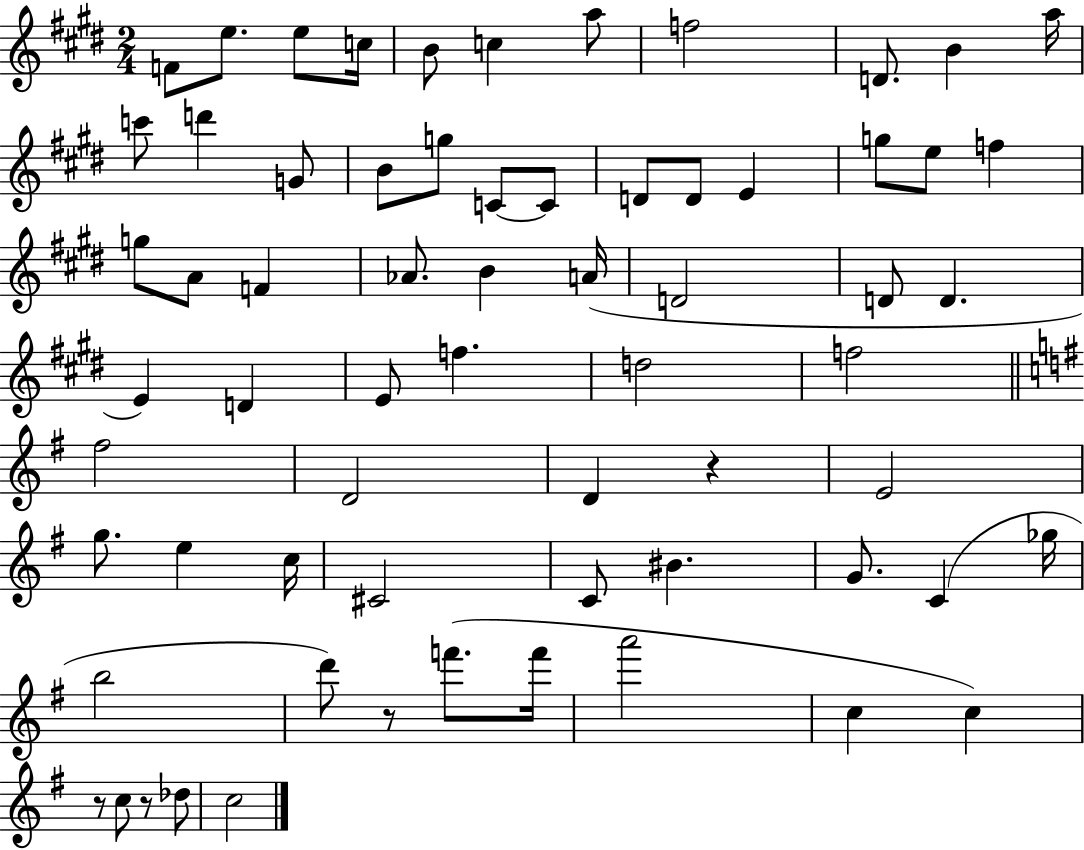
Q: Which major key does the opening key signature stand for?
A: E major